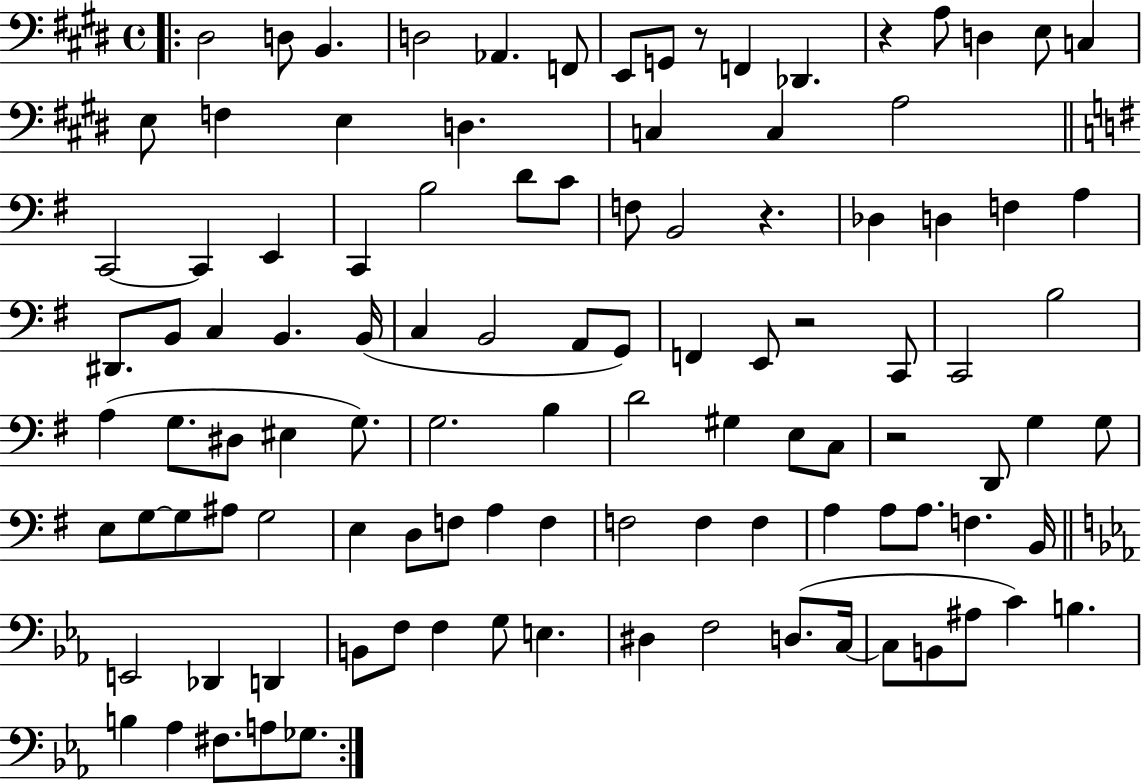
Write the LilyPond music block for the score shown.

{
  \clef bass
  \time 4/4
  \defaultTimeSignature
  \key e \major
  \repeat volta 2 { \bar ".|:" dis2 d8 b,4. | d2 aes,4. f,8 | e,8 g,8 r8 f,4 des,4. | r4 a8 d4 e8 c4 | \break e8 f4 e4 d4. | c4 c4 a2 | \bar "||" \break \key g \major c,2~ c,4 e,4 | c,4 b2 d'8 c'8 | f8 b,2 r4. | des4 d4 f4 a4 | \break dis,8. b,8 c4 b,4. b,16( | c4 b,2 a,8 g,8) | f,4 e,8 r2 c,8 | c,2 b2 | \break a4( g8. dis8 eis4 g8.) | g2. b4 | d'2 gis4 e8 c8 | r2 d,8 g4 g8 | \break e8 g8~ g8 ais8 g2 | e4 d8 f8 a4 f4 | f2 f4 f4 | a4 a8 a8. f4. b,16 | \break \bar "||" \break \key c \minor e,2 des,4 d,4 | b,8 f8 f4 g8 e4. | dis4 f2 d8.( c16~ | c8 b,8 ais8 c'4) b4. | \break b4 aes4 fis8. a8 ges8. | }
}